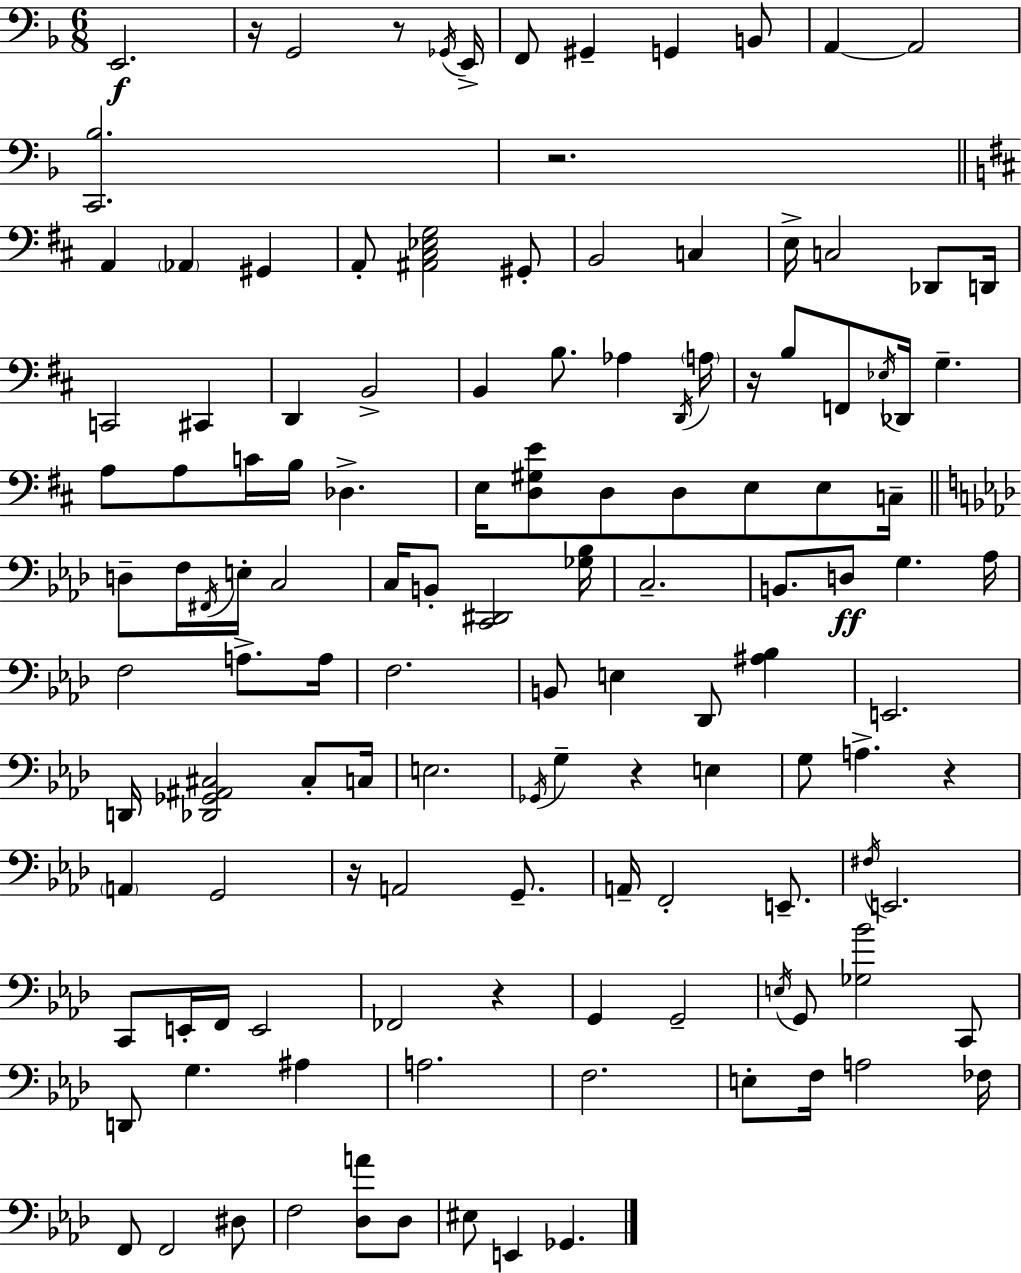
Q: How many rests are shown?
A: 8